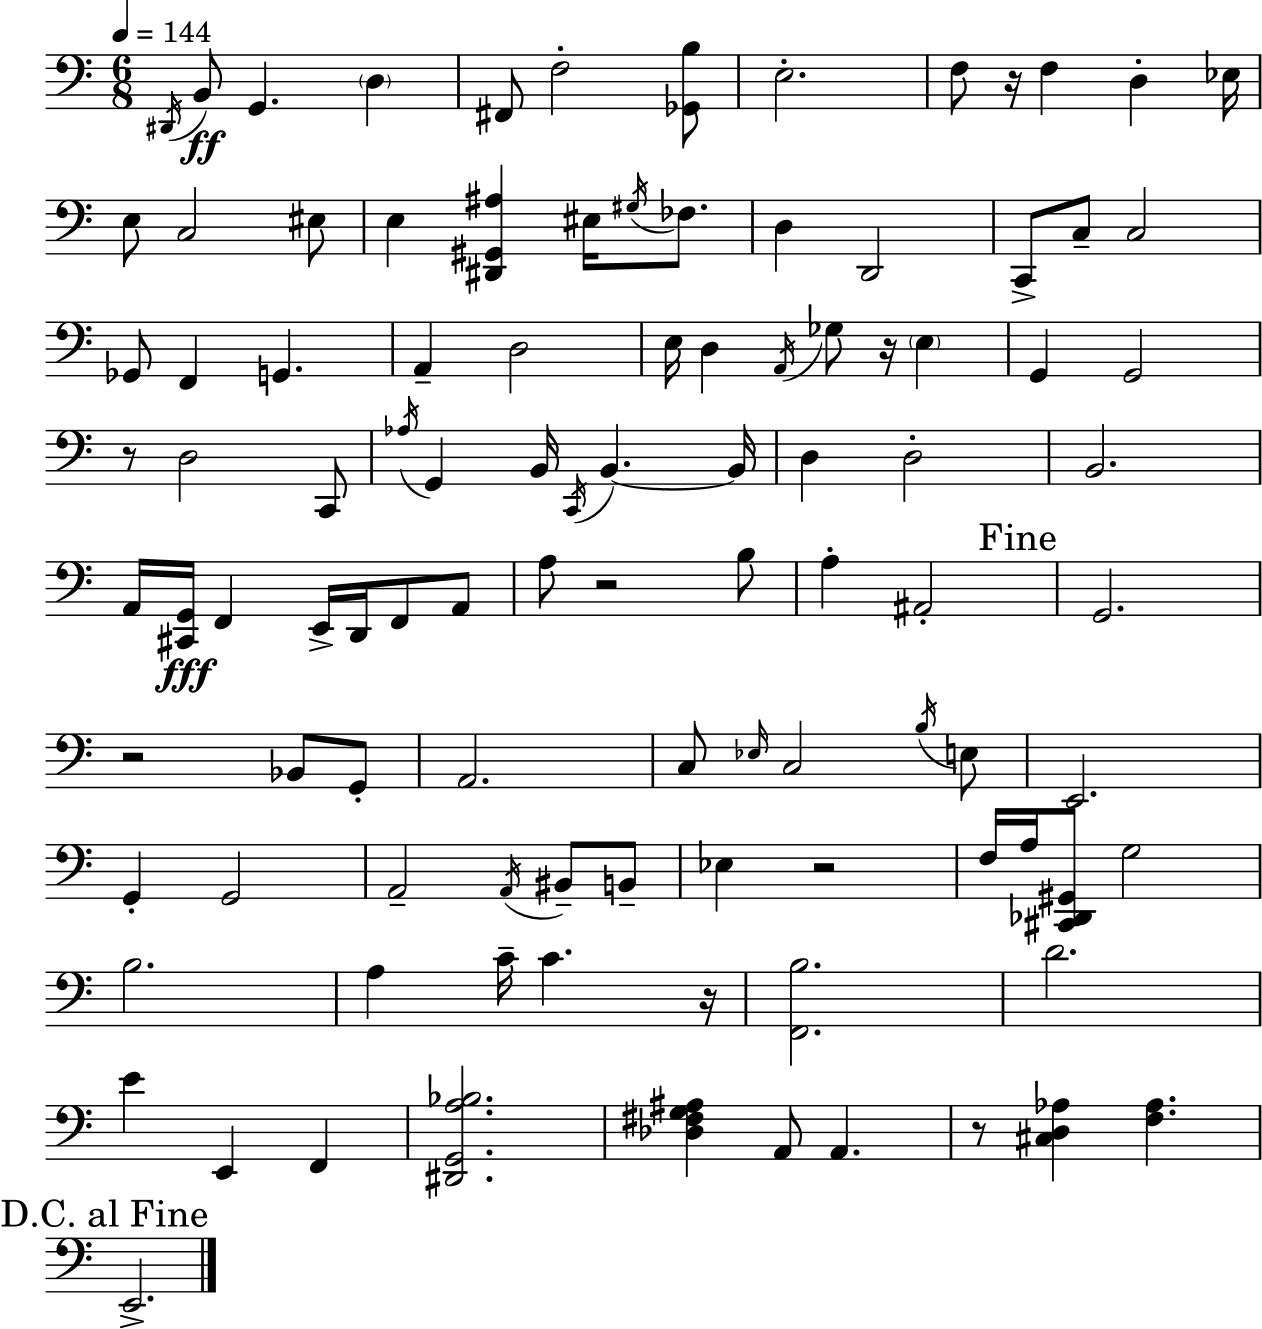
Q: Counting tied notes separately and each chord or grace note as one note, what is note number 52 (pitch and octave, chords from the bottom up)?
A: E2